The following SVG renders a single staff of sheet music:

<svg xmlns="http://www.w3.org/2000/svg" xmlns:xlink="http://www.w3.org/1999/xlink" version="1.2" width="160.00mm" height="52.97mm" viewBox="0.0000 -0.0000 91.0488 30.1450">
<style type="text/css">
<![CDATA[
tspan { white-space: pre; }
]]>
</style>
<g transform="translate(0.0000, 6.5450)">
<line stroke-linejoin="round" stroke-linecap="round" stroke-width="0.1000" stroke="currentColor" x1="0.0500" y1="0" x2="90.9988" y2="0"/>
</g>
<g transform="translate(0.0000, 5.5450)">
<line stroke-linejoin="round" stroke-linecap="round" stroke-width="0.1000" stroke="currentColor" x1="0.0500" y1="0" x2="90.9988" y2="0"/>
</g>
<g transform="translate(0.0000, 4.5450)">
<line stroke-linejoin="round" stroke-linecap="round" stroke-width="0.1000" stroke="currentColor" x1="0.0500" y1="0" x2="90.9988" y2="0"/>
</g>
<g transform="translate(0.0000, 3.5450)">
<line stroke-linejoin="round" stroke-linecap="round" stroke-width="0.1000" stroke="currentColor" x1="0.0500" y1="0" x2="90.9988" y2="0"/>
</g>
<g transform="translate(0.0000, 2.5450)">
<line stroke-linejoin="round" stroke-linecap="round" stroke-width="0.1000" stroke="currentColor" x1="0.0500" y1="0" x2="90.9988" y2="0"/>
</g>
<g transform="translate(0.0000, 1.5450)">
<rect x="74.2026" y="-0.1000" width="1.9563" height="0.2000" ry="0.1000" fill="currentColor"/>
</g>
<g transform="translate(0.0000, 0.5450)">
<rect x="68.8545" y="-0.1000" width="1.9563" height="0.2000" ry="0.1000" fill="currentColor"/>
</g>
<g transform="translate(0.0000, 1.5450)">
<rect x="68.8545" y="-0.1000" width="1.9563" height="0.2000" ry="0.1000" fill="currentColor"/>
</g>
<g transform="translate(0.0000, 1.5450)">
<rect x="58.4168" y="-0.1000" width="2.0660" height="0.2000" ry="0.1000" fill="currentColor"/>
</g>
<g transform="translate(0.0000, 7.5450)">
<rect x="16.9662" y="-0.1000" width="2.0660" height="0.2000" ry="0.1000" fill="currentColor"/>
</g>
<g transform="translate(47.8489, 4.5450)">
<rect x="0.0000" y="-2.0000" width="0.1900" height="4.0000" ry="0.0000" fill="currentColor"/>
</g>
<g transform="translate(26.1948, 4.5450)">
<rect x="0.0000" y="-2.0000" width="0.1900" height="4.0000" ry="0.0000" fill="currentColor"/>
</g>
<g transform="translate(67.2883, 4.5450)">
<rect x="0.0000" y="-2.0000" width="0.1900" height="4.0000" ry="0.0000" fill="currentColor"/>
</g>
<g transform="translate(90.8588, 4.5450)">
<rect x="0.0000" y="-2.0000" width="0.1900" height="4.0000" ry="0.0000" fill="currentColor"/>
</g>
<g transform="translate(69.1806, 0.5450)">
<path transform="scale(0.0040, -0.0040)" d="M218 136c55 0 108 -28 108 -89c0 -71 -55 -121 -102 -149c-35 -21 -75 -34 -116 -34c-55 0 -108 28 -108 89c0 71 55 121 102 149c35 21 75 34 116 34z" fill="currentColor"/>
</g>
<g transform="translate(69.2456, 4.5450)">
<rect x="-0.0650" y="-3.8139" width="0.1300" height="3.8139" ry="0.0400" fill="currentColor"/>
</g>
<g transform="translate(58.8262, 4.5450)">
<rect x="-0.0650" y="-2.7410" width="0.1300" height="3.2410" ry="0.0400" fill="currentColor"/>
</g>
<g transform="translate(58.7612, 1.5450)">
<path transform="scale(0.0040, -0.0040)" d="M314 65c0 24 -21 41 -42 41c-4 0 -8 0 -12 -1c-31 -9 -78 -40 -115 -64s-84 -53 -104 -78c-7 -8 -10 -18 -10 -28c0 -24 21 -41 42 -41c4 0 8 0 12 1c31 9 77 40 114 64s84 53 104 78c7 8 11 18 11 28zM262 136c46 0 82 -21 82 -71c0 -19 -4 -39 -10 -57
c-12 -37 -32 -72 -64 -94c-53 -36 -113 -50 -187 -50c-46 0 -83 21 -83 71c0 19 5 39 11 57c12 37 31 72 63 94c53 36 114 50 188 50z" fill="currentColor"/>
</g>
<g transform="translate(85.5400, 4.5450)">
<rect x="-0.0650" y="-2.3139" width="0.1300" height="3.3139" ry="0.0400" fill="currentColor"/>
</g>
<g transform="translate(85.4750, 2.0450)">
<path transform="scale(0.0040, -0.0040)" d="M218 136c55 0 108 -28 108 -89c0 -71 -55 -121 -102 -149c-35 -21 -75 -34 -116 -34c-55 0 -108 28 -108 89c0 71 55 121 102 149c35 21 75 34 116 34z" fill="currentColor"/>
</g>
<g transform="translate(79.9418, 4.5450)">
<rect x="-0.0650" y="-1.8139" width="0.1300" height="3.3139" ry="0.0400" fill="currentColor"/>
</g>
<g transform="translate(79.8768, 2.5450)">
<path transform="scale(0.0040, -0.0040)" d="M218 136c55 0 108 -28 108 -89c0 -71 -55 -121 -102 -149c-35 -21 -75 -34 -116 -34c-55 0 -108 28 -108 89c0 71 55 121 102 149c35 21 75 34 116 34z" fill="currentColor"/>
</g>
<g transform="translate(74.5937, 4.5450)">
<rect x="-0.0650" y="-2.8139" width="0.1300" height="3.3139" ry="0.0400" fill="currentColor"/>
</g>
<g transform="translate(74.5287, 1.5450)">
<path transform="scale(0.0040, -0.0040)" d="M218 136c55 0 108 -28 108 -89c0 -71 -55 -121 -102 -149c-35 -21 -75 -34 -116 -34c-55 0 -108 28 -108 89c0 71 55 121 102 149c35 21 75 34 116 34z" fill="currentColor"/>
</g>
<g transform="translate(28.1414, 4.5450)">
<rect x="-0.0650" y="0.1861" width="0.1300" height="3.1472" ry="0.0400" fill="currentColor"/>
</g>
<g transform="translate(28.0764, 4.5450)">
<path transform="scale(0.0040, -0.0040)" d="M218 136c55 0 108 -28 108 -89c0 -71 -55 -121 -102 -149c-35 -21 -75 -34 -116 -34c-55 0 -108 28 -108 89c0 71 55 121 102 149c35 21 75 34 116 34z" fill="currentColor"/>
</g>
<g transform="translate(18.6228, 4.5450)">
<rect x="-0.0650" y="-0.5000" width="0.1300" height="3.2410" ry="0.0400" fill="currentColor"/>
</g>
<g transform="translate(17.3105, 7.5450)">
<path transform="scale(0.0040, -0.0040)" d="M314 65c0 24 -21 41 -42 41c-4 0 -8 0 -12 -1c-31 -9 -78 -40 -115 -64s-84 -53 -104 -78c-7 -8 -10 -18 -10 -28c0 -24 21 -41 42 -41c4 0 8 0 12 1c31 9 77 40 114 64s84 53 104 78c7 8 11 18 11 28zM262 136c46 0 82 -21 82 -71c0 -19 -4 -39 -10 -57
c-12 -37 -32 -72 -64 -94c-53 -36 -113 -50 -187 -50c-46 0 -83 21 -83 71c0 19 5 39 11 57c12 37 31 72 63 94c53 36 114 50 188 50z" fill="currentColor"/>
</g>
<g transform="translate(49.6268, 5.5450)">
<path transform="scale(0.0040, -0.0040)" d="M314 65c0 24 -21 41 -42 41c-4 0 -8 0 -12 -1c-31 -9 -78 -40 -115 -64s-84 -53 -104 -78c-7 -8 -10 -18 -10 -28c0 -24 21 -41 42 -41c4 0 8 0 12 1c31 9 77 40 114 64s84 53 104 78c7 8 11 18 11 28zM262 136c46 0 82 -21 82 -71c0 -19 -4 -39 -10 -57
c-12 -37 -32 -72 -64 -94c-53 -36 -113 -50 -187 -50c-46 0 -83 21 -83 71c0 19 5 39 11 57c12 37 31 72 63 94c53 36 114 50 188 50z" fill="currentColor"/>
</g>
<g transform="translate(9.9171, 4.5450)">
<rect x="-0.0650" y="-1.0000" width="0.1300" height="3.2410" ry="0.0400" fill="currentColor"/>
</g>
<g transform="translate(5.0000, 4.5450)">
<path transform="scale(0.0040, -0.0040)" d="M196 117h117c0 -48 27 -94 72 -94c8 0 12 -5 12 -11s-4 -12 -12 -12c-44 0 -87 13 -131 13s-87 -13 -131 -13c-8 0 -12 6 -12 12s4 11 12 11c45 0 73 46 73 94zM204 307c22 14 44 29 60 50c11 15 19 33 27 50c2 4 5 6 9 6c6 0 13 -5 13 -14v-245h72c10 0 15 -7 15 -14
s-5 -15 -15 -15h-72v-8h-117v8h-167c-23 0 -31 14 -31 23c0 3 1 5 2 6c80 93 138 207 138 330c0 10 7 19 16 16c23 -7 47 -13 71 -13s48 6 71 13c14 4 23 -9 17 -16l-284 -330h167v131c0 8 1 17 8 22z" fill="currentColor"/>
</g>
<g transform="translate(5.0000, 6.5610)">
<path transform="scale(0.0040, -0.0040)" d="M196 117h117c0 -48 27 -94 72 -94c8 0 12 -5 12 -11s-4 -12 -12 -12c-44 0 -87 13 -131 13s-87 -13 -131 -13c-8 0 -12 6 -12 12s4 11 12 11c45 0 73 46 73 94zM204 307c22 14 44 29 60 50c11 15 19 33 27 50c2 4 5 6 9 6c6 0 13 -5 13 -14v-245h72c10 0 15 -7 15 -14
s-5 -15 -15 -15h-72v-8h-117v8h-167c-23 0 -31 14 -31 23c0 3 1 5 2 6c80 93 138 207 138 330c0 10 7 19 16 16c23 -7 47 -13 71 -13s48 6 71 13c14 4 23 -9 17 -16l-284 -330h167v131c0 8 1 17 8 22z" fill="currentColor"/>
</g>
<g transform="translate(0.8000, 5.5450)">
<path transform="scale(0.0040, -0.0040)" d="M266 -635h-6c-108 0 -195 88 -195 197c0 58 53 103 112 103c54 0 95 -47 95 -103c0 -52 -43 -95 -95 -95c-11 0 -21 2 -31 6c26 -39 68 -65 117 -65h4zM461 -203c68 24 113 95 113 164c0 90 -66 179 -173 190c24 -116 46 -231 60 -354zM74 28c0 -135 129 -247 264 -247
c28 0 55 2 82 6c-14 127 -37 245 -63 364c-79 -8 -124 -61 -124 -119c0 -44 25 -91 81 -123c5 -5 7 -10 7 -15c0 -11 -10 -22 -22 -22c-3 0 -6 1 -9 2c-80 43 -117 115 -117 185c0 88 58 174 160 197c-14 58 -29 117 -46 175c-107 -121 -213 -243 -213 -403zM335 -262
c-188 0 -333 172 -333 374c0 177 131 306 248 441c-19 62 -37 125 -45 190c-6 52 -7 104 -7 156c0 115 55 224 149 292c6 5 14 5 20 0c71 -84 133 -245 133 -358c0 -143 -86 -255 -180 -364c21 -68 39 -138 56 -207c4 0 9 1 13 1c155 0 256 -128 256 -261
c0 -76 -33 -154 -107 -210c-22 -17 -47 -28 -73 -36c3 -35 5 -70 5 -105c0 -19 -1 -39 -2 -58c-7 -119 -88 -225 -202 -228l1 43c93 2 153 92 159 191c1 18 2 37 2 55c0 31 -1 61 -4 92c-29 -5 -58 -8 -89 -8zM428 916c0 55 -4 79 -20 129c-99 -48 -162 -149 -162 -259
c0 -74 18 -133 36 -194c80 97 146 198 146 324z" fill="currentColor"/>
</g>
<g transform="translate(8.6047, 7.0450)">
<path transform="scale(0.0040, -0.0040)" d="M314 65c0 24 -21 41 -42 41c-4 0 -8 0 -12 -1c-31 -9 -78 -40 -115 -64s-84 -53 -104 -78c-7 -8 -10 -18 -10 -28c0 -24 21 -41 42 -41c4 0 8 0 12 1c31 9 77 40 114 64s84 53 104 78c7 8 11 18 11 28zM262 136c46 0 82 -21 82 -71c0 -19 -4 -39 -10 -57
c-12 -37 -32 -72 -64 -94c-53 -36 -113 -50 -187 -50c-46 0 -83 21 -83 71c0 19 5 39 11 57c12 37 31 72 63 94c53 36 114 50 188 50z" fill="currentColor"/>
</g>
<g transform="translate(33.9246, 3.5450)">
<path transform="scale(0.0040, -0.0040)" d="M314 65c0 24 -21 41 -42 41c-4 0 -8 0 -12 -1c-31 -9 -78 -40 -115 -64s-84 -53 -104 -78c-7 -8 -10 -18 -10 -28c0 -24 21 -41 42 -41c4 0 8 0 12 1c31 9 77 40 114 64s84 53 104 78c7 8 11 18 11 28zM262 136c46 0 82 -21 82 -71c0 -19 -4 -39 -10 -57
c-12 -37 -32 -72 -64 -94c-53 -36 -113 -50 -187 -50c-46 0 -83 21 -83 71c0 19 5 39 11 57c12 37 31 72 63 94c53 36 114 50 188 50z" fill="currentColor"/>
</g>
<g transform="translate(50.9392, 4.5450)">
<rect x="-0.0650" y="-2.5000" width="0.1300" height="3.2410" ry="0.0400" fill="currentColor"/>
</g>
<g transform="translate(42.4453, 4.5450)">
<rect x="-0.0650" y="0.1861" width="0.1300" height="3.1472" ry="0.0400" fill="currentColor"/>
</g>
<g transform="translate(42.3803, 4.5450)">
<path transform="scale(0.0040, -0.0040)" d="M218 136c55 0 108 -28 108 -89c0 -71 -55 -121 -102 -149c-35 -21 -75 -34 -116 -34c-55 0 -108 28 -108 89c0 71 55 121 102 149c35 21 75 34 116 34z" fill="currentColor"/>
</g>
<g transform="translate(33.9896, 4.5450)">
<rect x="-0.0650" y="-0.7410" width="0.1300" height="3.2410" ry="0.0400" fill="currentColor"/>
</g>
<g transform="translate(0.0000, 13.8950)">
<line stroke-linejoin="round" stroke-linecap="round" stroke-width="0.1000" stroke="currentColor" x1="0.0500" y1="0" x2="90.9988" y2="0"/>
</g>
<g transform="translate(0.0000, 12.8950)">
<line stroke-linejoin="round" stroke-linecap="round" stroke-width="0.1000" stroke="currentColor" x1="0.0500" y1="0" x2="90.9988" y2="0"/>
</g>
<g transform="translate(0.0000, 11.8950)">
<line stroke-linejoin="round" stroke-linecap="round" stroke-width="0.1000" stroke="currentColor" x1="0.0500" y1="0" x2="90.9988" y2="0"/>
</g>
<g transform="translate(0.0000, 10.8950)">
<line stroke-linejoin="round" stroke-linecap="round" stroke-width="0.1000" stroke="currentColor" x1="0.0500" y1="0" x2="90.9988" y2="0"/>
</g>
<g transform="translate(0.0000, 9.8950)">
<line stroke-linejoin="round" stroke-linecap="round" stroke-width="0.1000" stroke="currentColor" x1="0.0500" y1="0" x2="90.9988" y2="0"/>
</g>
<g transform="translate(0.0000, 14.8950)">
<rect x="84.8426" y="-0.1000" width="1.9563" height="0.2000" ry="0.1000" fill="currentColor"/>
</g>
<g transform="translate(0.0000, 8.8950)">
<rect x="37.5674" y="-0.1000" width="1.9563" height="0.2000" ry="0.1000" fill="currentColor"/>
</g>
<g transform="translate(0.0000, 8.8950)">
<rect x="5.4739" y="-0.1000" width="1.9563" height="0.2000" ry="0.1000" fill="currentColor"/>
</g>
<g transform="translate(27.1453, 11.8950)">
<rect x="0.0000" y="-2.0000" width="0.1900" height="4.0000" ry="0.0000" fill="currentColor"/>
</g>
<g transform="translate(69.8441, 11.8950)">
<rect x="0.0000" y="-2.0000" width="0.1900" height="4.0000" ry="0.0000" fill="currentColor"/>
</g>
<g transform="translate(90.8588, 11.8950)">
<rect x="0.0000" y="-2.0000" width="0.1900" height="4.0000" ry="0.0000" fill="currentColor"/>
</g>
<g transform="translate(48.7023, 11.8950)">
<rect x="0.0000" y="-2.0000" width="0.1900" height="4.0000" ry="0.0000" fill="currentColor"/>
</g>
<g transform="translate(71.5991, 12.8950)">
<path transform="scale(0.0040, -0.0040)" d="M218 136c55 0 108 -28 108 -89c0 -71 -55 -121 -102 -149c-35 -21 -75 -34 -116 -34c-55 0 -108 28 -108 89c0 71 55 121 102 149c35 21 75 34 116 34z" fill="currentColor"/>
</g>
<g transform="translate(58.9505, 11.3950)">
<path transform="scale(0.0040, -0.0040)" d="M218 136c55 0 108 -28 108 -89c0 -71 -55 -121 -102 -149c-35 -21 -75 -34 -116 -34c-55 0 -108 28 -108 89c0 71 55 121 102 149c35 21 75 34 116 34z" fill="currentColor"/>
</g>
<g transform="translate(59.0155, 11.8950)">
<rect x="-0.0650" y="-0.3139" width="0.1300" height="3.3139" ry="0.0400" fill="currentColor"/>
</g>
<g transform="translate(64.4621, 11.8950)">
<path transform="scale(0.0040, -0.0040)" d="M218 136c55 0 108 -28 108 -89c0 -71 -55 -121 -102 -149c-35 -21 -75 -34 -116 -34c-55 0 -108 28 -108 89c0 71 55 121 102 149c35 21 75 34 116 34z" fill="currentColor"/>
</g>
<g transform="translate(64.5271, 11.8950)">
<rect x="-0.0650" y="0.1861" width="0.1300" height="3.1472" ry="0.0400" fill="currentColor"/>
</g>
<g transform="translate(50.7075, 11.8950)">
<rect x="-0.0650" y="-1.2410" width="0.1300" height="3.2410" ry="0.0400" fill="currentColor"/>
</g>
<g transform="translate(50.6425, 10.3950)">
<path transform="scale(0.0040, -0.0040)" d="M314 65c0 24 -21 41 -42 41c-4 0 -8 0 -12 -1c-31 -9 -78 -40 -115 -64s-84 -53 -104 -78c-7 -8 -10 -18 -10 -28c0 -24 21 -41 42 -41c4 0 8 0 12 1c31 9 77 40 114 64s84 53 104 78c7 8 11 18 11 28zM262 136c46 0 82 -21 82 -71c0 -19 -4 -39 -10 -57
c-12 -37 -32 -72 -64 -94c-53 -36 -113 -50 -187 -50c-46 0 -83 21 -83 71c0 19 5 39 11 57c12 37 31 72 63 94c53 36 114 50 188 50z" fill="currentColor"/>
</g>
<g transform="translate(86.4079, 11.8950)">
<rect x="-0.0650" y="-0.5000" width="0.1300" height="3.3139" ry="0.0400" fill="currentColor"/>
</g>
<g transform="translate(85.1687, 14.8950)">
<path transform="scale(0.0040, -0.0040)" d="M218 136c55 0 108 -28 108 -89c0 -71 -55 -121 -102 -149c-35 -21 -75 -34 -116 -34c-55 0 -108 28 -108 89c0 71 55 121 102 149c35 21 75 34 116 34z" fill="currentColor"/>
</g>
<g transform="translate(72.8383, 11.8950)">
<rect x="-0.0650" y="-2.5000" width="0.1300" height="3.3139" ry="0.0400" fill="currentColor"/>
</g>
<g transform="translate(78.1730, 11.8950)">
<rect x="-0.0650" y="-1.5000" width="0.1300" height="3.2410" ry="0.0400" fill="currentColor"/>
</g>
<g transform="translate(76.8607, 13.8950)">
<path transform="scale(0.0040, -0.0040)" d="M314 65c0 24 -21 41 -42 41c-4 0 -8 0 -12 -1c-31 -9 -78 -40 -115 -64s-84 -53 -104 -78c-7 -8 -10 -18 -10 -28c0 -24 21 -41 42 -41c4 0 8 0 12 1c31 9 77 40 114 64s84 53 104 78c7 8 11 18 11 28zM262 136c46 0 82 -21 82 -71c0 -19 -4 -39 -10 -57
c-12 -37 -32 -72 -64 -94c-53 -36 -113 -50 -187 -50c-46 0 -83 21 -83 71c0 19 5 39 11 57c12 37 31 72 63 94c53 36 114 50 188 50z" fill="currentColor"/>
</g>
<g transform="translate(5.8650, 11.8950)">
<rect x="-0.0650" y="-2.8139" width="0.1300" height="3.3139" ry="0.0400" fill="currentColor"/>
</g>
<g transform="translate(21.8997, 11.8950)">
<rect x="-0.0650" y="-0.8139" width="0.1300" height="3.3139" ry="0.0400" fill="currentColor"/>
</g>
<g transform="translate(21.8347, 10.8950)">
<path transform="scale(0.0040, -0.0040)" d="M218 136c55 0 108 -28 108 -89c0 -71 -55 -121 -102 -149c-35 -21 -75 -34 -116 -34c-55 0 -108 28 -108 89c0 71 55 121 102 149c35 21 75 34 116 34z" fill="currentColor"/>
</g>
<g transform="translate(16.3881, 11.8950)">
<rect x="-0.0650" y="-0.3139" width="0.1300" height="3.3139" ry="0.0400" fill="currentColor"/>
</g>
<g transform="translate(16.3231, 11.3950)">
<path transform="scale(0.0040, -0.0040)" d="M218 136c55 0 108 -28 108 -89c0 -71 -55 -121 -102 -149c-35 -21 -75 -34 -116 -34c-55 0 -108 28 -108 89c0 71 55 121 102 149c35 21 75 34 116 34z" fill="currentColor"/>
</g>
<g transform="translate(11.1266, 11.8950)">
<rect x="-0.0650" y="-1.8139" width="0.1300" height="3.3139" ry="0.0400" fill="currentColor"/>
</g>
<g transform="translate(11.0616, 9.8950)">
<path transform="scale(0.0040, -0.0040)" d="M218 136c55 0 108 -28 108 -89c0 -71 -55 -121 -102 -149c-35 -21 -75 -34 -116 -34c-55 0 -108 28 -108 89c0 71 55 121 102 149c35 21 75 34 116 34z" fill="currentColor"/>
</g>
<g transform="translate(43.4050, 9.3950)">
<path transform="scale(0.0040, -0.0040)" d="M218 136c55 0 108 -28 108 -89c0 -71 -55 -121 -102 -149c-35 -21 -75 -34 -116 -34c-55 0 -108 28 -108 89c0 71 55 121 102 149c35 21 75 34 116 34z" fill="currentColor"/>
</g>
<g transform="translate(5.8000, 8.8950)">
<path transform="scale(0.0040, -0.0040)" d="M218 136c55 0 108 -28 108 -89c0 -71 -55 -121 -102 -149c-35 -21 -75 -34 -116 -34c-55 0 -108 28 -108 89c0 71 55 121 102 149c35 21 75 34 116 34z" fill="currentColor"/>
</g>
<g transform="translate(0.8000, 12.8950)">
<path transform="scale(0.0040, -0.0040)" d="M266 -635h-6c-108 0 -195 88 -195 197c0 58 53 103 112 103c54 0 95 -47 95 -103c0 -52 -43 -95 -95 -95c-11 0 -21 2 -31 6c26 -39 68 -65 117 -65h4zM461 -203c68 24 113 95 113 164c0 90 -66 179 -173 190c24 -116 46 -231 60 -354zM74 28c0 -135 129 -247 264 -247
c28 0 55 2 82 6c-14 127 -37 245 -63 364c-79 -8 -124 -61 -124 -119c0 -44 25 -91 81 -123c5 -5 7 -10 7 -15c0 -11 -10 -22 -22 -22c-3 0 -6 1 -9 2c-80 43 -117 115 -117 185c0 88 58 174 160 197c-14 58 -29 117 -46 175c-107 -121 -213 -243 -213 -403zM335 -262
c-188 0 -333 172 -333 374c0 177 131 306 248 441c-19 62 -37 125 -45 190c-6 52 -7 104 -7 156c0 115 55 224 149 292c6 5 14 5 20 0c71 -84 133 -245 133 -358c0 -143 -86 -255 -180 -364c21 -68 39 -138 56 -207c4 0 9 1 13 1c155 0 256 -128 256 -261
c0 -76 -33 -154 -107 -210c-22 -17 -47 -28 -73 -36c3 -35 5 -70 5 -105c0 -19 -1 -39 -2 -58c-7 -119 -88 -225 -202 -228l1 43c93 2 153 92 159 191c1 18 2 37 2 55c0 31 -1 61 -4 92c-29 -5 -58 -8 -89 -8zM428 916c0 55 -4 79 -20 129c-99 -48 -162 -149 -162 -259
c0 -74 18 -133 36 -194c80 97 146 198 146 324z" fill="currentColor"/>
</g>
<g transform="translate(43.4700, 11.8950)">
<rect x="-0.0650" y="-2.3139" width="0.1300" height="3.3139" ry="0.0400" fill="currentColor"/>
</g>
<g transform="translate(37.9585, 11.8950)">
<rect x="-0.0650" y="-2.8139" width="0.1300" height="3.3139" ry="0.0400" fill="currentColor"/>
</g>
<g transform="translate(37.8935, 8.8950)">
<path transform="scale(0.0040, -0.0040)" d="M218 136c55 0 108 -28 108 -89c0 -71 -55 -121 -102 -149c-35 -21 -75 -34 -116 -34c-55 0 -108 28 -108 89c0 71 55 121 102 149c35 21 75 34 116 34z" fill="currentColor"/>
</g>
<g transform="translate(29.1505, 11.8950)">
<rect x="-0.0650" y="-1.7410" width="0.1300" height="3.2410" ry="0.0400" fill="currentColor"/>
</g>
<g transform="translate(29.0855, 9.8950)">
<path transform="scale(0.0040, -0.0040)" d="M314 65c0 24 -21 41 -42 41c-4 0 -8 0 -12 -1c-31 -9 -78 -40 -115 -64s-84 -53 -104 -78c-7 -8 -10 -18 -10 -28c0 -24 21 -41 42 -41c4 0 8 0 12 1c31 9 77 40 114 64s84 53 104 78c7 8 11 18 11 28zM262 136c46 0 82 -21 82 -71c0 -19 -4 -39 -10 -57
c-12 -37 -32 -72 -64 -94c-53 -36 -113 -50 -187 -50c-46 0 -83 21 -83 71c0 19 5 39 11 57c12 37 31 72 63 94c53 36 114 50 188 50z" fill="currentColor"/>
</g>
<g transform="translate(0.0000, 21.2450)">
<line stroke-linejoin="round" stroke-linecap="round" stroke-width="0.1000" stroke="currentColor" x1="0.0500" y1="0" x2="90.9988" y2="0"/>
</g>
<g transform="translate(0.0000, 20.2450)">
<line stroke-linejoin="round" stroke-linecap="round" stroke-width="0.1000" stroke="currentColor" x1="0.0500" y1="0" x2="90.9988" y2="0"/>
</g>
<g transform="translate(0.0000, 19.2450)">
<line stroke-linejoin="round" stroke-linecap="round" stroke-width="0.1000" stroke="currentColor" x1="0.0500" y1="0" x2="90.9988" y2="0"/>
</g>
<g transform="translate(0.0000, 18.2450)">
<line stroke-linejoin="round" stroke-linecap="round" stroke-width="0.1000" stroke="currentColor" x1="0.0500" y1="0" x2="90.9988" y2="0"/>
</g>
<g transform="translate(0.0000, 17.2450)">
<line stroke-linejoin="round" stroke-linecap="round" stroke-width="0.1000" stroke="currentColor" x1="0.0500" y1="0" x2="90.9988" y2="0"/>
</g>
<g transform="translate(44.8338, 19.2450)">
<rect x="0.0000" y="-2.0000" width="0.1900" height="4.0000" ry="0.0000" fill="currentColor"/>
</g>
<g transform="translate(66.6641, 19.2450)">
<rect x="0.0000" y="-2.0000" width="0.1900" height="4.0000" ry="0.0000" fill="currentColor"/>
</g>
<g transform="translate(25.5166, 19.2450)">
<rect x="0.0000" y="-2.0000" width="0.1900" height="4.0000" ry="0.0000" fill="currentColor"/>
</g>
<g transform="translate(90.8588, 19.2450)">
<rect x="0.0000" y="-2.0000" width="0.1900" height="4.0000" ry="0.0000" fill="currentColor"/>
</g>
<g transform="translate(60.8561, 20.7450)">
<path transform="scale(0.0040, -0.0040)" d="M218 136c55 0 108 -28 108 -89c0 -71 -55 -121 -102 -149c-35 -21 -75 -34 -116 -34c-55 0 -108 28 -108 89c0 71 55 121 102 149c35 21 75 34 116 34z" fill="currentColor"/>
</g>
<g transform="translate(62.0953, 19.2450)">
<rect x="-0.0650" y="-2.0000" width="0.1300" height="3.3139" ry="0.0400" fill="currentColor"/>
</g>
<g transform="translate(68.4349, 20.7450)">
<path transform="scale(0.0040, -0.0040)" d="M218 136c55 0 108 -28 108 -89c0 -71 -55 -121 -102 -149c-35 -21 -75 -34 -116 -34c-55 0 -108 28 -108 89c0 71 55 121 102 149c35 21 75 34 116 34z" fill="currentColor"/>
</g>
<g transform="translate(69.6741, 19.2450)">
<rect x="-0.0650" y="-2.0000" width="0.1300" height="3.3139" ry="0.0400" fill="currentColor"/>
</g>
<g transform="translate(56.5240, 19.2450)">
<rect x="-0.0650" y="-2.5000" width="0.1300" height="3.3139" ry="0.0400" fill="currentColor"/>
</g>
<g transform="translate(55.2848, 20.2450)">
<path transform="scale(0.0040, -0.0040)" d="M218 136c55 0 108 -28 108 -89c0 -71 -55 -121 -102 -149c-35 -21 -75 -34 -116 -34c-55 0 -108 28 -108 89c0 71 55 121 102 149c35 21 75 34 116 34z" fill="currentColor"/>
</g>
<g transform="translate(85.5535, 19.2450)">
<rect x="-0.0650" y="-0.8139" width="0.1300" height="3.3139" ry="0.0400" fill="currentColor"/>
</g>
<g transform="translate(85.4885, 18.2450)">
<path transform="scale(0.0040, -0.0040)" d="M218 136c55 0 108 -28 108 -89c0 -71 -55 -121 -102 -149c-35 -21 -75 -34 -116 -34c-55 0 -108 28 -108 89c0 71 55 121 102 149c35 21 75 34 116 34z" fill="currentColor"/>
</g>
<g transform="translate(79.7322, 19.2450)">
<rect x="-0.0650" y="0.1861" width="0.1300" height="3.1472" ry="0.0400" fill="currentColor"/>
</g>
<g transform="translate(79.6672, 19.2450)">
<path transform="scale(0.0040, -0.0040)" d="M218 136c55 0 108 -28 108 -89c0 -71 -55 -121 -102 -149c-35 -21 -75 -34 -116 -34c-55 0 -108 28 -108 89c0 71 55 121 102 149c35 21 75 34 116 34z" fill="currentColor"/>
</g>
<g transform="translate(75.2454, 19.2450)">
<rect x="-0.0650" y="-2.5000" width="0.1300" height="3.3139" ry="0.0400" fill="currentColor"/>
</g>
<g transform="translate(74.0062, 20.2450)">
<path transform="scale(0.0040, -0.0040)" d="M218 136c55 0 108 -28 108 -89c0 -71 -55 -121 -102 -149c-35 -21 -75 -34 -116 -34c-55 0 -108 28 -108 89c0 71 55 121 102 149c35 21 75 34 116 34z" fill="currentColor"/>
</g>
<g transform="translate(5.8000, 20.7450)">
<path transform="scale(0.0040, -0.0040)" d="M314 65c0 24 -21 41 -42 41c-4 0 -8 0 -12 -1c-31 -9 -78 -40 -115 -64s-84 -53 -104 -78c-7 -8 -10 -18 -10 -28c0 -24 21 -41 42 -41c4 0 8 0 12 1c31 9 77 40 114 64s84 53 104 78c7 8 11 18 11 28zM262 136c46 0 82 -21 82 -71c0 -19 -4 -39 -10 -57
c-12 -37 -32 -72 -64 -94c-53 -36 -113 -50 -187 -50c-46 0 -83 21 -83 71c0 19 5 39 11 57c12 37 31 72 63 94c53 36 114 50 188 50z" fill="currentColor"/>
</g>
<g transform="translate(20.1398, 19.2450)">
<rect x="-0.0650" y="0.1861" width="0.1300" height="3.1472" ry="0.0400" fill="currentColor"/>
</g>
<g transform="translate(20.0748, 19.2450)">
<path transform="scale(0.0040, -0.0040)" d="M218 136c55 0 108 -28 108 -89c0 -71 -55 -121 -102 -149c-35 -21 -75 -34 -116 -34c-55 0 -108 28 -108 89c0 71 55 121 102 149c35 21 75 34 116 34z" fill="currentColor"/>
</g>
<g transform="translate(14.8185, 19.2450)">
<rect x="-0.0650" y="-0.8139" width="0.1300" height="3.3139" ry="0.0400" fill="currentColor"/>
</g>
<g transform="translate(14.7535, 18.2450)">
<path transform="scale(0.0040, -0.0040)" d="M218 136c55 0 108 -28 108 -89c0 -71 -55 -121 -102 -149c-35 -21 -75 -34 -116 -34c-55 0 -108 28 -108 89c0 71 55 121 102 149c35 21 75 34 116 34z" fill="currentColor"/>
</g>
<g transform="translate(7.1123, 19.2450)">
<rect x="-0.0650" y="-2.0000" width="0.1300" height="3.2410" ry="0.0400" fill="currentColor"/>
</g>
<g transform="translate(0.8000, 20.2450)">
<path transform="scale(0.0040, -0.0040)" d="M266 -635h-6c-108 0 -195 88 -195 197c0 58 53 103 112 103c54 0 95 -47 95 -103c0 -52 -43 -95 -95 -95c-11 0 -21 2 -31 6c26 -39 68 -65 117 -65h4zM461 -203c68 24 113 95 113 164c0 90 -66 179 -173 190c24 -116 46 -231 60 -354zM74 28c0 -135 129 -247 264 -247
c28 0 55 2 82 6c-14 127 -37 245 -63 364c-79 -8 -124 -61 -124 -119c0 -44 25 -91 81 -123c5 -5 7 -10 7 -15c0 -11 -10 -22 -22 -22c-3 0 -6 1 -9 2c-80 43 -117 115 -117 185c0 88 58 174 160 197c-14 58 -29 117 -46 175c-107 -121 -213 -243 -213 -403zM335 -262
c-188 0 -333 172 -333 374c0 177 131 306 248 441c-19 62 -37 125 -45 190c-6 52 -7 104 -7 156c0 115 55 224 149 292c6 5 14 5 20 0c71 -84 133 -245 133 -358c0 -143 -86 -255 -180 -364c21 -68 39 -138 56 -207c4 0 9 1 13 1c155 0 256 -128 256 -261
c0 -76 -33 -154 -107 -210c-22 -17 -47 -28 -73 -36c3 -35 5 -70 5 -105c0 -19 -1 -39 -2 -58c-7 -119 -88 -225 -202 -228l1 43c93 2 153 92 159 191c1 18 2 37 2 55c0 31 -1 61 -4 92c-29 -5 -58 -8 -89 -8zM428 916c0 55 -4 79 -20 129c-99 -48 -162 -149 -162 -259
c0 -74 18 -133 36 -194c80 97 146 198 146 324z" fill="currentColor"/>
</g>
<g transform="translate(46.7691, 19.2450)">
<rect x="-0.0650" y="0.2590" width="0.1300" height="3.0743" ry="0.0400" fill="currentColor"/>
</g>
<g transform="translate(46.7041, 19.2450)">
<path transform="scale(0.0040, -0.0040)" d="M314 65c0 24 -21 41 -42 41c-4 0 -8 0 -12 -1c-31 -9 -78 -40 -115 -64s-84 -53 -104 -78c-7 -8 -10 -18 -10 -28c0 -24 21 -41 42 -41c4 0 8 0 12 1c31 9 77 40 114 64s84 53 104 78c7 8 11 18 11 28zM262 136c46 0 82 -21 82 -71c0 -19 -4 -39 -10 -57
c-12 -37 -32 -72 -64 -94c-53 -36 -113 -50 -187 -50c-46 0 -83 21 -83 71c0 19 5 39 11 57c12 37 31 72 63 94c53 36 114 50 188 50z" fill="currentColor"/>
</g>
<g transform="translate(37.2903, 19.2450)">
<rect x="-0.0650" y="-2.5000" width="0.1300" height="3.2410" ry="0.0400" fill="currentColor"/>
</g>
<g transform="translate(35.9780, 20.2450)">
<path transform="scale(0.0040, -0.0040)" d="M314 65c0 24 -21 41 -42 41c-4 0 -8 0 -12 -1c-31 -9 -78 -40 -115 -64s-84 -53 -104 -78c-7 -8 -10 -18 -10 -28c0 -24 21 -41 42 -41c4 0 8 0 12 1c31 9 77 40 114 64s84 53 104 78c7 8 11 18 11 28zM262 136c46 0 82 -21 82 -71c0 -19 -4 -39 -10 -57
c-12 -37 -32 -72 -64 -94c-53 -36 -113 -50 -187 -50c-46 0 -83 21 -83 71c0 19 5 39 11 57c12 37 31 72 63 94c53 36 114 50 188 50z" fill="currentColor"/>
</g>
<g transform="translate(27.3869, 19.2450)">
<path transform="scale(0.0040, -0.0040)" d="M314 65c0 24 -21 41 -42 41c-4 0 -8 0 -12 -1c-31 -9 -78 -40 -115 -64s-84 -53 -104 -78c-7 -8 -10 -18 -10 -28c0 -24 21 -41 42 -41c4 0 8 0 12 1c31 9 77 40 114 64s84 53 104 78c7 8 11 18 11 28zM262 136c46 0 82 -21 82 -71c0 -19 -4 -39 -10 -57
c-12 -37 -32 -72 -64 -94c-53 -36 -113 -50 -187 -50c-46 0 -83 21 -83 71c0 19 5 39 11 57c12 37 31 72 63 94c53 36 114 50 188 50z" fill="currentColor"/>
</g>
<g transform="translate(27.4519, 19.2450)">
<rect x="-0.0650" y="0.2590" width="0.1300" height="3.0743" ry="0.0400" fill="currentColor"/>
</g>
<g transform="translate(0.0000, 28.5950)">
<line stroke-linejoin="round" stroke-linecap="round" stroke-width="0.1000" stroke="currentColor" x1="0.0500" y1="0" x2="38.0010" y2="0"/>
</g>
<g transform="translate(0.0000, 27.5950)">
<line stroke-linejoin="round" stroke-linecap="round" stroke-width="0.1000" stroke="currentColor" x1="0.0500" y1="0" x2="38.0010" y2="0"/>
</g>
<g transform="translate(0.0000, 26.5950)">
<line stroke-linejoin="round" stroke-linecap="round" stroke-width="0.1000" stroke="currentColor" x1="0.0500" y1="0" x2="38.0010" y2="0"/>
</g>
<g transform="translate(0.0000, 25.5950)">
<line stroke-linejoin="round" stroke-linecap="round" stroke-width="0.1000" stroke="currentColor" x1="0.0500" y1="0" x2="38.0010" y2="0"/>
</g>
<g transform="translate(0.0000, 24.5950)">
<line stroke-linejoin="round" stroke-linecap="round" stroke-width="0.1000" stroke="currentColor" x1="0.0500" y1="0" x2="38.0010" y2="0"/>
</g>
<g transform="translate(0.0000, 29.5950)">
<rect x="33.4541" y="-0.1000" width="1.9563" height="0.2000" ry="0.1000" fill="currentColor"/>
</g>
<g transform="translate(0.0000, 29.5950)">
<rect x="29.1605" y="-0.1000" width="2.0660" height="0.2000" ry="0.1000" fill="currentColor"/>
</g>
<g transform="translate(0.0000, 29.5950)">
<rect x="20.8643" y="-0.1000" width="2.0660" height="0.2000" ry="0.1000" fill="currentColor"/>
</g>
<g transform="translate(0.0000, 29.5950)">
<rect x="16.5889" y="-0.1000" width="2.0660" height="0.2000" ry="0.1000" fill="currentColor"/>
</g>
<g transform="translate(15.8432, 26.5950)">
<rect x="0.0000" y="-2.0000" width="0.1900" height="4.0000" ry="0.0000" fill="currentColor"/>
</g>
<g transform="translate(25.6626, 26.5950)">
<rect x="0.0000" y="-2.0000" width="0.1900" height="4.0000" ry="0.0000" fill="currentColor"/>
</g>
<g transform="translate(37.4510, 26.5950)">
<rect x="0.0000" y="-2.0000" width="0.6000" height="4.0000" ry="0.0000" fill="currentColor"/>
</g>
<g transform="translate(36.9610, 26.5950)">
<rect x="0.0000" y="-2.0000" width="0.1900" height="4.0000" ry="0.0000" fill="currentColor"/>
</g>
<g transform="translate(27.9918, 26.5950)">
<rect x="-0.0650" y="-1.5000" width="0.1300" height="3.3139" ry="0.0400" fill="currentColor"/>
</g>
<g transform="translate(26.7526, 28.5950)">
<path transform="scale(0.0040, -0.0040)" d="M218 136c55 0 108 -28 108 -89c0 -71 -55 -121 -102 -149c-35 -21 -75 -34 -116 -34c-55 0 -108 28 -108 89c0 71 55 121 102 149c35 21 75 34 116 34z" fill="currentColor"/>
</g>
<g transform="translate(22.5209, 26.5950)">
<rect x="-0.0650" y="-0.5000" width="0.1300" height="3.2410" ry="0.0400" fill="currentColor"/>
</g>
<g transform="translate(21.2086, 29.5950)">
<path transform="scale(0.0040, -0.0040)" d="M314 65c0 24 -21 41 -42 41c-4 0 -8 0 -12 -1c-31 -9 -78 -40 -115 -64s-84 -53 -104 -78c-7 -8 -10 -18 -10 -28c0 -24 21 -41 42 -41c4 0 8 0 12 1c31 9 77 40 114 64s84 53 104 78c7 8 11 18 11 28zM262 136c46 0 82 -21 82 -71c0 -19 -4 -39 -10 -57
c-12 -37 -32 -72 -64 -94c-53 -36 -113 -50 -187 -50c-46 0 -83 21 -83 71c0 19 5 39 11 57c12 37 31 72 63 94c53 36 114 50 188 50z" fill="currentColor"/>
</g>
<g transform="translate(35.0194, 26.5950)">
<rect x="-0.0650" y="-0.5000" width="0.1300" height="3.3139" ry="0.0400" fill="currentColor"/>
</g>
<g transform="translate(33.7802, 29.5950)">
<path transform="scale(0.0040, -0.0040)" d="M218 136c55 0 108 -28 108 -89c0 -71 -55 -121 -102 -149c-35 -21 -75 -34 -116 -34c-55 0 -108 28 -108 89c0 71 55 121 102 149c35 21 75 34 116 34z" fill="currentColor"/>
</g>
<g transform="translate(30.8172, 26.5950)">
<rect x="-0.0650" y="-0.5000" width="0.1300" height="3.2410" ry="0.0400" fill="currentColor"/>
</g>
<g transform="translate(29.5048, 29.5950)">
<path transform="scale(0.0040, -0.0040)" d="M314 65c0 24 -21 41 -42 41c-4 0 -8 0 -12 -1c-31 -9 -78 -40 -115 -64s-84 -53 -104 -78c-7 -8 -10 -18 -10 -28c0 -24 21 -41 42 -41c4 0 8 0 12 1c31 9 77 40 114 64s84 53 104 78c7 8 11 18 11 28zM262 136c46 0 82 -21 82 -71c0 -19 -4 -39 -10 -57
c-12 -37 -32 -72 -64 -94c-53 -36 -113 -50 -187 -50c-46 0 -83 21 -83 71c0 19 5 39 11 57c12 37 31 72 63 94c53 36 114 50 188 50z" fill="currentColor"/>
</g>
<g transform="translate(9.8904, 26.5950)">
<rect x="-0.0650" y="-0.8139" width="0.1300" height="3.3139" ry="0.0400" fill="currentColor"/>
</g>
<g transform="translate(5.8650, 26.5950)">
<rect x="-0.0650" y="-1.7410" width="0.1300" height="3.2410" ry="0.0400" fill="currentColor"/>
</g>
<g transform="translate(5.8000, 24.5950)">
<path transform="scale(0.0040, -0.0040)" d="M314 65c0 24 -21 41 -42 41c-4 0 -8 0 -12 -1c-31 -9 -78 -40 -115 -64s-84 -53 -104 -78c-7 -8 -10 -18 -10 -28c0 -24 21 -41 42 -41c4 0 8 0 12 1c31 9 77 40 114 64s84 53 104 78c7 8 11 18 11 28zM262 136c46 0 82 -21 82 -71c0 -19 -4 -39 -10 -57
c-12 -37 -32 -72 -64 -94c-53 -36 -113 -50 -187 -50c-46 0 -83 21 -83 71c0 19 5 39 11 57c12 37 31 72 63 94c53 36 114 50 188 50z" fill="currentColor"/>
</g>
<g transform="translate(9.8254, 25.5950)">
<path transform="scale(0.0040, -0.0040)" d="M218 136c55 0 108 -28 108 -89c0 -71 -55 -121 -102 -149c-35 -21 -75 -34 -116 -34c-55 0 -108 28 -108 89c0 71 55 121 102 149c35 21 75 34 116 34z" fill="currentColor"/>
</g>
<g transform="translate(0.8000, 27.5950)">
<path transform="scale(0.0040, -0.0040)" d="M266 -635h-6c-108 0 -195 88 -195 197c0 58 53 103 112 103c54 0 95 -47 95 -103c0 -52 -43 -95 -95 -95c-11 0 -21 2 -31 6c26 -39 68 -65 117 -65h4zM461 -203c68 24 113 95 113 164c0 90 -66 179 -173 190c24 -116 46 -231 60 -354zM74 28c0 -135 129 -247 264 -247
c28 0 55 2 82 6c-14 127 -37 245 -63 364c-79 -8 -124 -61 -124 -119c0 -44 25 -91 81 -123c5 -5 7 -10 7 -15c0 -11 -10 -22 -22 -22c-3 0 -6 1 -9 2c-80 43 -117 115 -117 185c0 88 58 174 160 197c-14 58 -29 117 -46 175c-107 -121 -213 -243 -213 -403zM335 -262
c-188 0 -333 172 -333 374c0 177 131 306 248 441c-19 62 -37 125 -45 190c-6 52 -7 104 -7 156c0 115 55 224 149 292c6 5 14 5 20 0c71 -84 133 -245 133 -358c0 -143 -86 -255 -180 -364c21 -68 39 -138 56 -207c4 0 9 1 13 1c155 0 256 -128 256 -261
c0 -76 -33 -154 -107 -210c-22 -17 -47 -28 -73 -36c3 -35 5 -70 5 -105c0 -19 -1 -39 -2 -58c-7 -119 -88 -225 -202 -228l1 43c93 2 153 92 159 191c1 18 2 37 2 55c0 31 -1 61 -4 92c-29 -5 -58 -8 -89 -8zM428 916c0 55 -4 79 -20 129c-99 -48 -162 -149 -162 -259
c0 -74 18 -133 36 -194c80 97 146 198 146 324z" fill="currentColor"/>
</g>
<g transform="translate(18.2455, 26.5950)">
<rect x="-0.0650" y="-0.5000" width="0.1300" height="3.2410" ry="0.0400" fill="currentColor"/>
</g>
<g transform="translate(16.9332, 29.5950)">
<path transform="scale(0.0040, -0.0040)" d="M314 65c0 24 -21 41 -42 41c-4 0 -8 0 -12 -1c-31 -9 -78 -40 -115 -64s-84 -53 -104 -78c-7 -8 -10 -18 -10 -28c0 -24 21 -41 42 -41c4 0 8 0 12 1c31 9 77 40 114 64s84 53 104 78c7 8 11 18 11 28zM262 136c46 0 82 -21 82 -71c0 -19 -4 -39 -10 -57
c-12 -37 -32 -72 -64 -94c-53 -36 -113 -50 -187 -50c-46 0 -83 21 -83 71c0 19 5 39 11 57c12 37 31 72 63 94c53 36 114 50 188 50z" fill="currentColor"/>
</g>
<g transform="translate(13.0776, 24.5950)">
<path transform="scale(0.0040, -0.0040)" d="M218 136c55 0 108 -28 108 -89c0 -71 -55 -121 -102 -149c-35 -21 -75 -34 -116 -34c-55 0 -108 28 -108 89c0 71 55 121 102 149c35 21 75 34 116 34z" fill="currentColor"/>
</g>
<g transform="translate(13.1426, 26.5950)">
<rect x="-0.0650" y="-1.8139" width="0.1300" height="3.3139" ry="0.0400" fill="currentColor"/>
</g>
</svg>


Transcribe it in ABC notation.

X:1
T:
M:4/4
L:1/8
K:C
D4 C4 | B2 d4 B2 | G4 a4 | c'2 a2 f2 g2 |
a2 f2 c2 d2 | f4 a2 g2 | e4 c2 B2 | G2 E4 C2 |
F4 d2 B2 | B4 G4 | B4 G2 F2 | F2 G2 B2 d2 |
f4 d2 f2 | C4 C4 | E2 C4 C2 |]